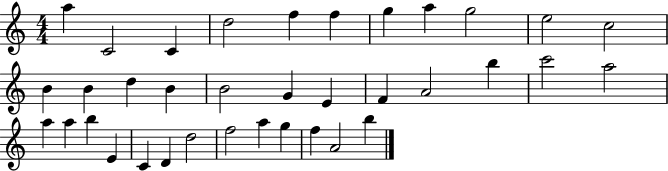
{
  \clef treble
  \numericTimeSignature
  \time 4/4
  \key c \major
  a''4 c'2 c'4 | d''2 f''4 f''4 | g''4 a''4 g''2 | e''2 c''2 | \break b'4 b'4 d''4 b'4 | b'2 g'4 e'4 | f'4 a'2 b''4 | c'''2 a''2 | \break a''4 a''4 b''4 e'4 | c'4 d'4 d''2 | f''2 a''4 g''4 | f''4 a'2 b''4 | \break \bar "|."
}